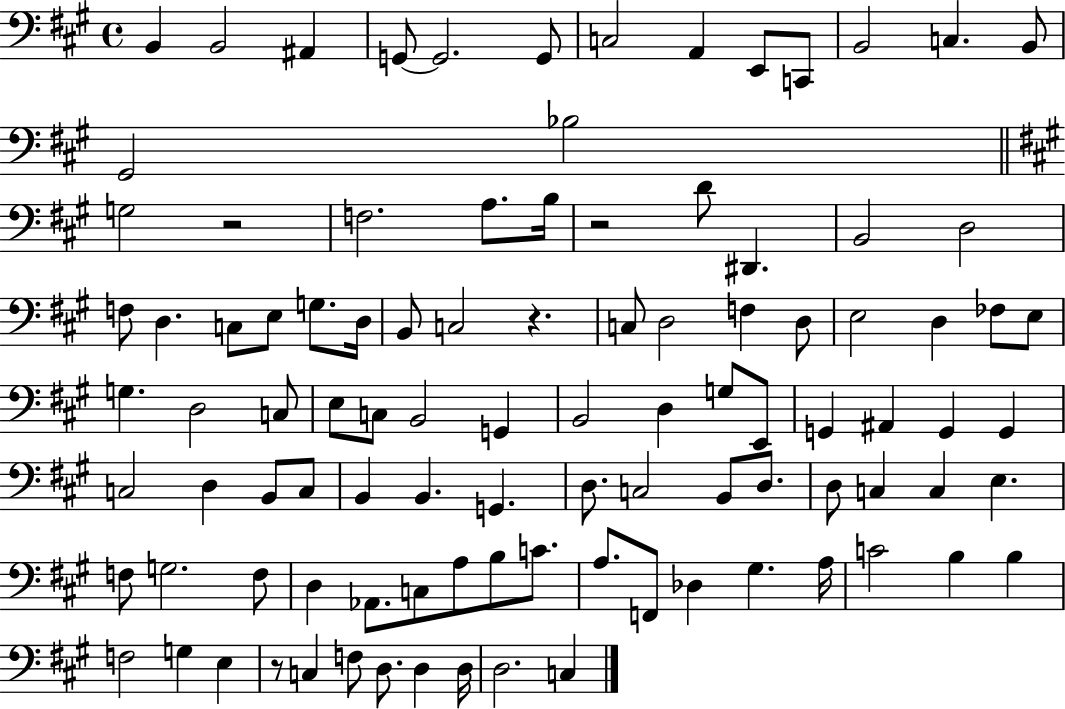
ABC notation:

X:1
T:
M:C
L:1/8
K:A clef=bass
B,,2 B,,4 ^A,,2 | =G,,- =G,,6 =G,, | =C,4 A,,2 E,, =C,, | B,,4 =C,3 B,, |
G,,4 _B,4 ||
K:A clef=bass
=G,4 z4 | =F,6 A,3/2 B,/2 | z4 D ^D,,3 | B,,4 D,4 |
=F, D,3 =C, E, =G,3/2 D,/2 | B,, =C,4 z3 | =C, D,4 =F,2 D, | E,4 D,2 _F, E, |
=G,3 D,4 =C, | E, =C, B,,4 =G,,2 | B,,4 D,2 =G, E,, | =G,,2 ^A,,2 =G,,2 =G,,2 |
=C,4 D,2 B,, =C, | B,,2 B,,3 =G,,3 | D,3/2 =C,4 B,, D,3/2 | D, =C,2 =C,2 E,3 |
=F, =G,6 =F, | D,2 _A,,3/2 =C, =A, B, =C3/2 | A,3/2 =F,, _D,2 G,3 A,/2 | =C4 B,2 B,2 |
=F,4 =G,2 E,2 | z =C,2 =F, D,3/2 D,2 D,/2 | D,6 =C,2 |]